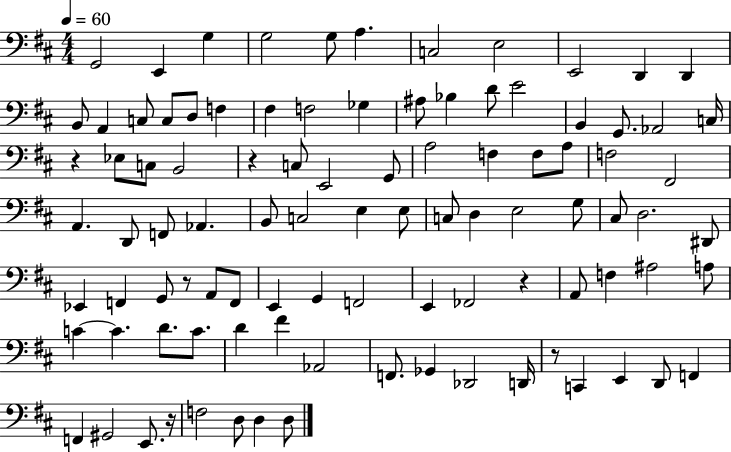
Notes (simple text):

G2/h E2/q G3/q G3/h G3/e A3/q. C3/h E3/h E2/h D2/q D2/q B2/e A2/q C3/e C3/e D3/e F3/q F#3/q F3/h Gb3/q A#3/e Bb3/q D4/e E4/h B2/q G2/e. Ab2/h C3/s R/q Eb3/e C3/e B2/h R/q C3/e E2/h G2/e A3/h F3/q F3/e A3/e F3/h F#2/h A2/q. D2/e F2/e Ab2/q. B2/e C3/h E3/q E3/e C3/e D3/q E3/h G3/e C#3/e D3/h. D#2/e Eb2/q F2/q G2/e R/e A2/e F2/e E2/q G2/q F2/h E2/q Fb2/h R/q A2/e F3/q A#3/h A3/e C4/q C4/q. D4/e. C4/e. D4/q F#4/q Ab2/h F2/e. Gb2/q Db2/h D2/s R/e C2/q E2/q D2/e F2/q F2/q G#2/h E2/e. R/s F3/h D3/e D3/q D3/e